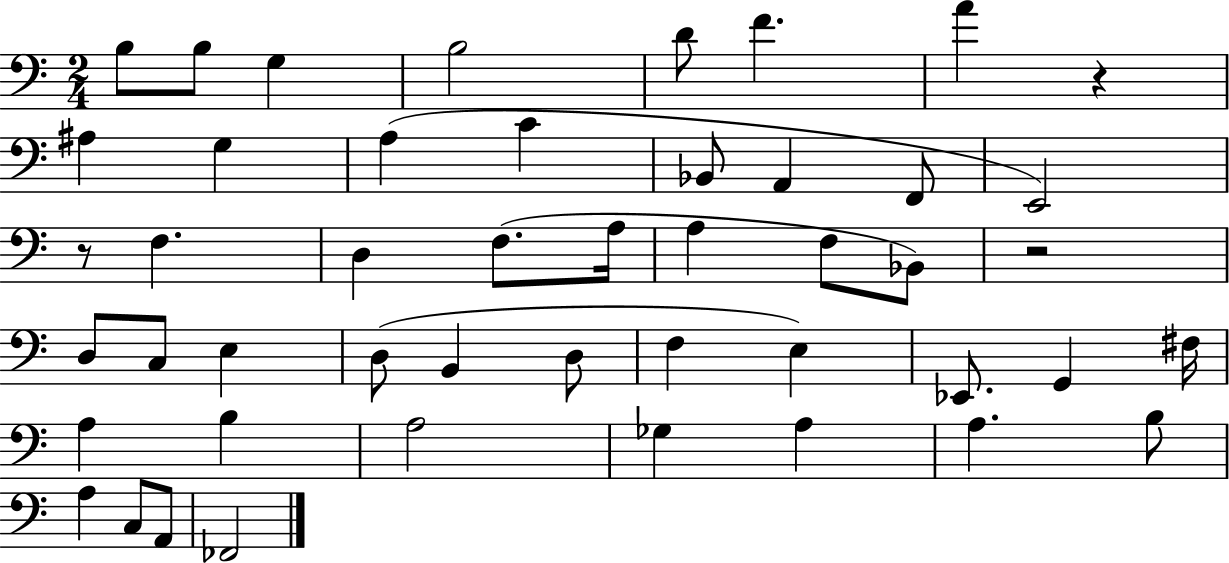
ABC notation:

X:1
T:
M:2/4
L:1/8
K:C clef=bass
B, B, G,2 | B,4 | D F3 | A2 z2 |
^A,2 G,2 | (A,2 C2 | _B,, A,,2 F,, | E,,4) |
z F,3 | D,2 (F,3/2 A,/2 | A,2 F, _B,,) | z4 |
D, C, E,2 | (D, B,,2 D, | F,2 E,2) | _E,,3/2 G,,2 ^F,/2 |
A,2 B,2 | A,4 | _G,2 A,2 | A,3 B, |
A,2 C, A,, | _F,,4 |]